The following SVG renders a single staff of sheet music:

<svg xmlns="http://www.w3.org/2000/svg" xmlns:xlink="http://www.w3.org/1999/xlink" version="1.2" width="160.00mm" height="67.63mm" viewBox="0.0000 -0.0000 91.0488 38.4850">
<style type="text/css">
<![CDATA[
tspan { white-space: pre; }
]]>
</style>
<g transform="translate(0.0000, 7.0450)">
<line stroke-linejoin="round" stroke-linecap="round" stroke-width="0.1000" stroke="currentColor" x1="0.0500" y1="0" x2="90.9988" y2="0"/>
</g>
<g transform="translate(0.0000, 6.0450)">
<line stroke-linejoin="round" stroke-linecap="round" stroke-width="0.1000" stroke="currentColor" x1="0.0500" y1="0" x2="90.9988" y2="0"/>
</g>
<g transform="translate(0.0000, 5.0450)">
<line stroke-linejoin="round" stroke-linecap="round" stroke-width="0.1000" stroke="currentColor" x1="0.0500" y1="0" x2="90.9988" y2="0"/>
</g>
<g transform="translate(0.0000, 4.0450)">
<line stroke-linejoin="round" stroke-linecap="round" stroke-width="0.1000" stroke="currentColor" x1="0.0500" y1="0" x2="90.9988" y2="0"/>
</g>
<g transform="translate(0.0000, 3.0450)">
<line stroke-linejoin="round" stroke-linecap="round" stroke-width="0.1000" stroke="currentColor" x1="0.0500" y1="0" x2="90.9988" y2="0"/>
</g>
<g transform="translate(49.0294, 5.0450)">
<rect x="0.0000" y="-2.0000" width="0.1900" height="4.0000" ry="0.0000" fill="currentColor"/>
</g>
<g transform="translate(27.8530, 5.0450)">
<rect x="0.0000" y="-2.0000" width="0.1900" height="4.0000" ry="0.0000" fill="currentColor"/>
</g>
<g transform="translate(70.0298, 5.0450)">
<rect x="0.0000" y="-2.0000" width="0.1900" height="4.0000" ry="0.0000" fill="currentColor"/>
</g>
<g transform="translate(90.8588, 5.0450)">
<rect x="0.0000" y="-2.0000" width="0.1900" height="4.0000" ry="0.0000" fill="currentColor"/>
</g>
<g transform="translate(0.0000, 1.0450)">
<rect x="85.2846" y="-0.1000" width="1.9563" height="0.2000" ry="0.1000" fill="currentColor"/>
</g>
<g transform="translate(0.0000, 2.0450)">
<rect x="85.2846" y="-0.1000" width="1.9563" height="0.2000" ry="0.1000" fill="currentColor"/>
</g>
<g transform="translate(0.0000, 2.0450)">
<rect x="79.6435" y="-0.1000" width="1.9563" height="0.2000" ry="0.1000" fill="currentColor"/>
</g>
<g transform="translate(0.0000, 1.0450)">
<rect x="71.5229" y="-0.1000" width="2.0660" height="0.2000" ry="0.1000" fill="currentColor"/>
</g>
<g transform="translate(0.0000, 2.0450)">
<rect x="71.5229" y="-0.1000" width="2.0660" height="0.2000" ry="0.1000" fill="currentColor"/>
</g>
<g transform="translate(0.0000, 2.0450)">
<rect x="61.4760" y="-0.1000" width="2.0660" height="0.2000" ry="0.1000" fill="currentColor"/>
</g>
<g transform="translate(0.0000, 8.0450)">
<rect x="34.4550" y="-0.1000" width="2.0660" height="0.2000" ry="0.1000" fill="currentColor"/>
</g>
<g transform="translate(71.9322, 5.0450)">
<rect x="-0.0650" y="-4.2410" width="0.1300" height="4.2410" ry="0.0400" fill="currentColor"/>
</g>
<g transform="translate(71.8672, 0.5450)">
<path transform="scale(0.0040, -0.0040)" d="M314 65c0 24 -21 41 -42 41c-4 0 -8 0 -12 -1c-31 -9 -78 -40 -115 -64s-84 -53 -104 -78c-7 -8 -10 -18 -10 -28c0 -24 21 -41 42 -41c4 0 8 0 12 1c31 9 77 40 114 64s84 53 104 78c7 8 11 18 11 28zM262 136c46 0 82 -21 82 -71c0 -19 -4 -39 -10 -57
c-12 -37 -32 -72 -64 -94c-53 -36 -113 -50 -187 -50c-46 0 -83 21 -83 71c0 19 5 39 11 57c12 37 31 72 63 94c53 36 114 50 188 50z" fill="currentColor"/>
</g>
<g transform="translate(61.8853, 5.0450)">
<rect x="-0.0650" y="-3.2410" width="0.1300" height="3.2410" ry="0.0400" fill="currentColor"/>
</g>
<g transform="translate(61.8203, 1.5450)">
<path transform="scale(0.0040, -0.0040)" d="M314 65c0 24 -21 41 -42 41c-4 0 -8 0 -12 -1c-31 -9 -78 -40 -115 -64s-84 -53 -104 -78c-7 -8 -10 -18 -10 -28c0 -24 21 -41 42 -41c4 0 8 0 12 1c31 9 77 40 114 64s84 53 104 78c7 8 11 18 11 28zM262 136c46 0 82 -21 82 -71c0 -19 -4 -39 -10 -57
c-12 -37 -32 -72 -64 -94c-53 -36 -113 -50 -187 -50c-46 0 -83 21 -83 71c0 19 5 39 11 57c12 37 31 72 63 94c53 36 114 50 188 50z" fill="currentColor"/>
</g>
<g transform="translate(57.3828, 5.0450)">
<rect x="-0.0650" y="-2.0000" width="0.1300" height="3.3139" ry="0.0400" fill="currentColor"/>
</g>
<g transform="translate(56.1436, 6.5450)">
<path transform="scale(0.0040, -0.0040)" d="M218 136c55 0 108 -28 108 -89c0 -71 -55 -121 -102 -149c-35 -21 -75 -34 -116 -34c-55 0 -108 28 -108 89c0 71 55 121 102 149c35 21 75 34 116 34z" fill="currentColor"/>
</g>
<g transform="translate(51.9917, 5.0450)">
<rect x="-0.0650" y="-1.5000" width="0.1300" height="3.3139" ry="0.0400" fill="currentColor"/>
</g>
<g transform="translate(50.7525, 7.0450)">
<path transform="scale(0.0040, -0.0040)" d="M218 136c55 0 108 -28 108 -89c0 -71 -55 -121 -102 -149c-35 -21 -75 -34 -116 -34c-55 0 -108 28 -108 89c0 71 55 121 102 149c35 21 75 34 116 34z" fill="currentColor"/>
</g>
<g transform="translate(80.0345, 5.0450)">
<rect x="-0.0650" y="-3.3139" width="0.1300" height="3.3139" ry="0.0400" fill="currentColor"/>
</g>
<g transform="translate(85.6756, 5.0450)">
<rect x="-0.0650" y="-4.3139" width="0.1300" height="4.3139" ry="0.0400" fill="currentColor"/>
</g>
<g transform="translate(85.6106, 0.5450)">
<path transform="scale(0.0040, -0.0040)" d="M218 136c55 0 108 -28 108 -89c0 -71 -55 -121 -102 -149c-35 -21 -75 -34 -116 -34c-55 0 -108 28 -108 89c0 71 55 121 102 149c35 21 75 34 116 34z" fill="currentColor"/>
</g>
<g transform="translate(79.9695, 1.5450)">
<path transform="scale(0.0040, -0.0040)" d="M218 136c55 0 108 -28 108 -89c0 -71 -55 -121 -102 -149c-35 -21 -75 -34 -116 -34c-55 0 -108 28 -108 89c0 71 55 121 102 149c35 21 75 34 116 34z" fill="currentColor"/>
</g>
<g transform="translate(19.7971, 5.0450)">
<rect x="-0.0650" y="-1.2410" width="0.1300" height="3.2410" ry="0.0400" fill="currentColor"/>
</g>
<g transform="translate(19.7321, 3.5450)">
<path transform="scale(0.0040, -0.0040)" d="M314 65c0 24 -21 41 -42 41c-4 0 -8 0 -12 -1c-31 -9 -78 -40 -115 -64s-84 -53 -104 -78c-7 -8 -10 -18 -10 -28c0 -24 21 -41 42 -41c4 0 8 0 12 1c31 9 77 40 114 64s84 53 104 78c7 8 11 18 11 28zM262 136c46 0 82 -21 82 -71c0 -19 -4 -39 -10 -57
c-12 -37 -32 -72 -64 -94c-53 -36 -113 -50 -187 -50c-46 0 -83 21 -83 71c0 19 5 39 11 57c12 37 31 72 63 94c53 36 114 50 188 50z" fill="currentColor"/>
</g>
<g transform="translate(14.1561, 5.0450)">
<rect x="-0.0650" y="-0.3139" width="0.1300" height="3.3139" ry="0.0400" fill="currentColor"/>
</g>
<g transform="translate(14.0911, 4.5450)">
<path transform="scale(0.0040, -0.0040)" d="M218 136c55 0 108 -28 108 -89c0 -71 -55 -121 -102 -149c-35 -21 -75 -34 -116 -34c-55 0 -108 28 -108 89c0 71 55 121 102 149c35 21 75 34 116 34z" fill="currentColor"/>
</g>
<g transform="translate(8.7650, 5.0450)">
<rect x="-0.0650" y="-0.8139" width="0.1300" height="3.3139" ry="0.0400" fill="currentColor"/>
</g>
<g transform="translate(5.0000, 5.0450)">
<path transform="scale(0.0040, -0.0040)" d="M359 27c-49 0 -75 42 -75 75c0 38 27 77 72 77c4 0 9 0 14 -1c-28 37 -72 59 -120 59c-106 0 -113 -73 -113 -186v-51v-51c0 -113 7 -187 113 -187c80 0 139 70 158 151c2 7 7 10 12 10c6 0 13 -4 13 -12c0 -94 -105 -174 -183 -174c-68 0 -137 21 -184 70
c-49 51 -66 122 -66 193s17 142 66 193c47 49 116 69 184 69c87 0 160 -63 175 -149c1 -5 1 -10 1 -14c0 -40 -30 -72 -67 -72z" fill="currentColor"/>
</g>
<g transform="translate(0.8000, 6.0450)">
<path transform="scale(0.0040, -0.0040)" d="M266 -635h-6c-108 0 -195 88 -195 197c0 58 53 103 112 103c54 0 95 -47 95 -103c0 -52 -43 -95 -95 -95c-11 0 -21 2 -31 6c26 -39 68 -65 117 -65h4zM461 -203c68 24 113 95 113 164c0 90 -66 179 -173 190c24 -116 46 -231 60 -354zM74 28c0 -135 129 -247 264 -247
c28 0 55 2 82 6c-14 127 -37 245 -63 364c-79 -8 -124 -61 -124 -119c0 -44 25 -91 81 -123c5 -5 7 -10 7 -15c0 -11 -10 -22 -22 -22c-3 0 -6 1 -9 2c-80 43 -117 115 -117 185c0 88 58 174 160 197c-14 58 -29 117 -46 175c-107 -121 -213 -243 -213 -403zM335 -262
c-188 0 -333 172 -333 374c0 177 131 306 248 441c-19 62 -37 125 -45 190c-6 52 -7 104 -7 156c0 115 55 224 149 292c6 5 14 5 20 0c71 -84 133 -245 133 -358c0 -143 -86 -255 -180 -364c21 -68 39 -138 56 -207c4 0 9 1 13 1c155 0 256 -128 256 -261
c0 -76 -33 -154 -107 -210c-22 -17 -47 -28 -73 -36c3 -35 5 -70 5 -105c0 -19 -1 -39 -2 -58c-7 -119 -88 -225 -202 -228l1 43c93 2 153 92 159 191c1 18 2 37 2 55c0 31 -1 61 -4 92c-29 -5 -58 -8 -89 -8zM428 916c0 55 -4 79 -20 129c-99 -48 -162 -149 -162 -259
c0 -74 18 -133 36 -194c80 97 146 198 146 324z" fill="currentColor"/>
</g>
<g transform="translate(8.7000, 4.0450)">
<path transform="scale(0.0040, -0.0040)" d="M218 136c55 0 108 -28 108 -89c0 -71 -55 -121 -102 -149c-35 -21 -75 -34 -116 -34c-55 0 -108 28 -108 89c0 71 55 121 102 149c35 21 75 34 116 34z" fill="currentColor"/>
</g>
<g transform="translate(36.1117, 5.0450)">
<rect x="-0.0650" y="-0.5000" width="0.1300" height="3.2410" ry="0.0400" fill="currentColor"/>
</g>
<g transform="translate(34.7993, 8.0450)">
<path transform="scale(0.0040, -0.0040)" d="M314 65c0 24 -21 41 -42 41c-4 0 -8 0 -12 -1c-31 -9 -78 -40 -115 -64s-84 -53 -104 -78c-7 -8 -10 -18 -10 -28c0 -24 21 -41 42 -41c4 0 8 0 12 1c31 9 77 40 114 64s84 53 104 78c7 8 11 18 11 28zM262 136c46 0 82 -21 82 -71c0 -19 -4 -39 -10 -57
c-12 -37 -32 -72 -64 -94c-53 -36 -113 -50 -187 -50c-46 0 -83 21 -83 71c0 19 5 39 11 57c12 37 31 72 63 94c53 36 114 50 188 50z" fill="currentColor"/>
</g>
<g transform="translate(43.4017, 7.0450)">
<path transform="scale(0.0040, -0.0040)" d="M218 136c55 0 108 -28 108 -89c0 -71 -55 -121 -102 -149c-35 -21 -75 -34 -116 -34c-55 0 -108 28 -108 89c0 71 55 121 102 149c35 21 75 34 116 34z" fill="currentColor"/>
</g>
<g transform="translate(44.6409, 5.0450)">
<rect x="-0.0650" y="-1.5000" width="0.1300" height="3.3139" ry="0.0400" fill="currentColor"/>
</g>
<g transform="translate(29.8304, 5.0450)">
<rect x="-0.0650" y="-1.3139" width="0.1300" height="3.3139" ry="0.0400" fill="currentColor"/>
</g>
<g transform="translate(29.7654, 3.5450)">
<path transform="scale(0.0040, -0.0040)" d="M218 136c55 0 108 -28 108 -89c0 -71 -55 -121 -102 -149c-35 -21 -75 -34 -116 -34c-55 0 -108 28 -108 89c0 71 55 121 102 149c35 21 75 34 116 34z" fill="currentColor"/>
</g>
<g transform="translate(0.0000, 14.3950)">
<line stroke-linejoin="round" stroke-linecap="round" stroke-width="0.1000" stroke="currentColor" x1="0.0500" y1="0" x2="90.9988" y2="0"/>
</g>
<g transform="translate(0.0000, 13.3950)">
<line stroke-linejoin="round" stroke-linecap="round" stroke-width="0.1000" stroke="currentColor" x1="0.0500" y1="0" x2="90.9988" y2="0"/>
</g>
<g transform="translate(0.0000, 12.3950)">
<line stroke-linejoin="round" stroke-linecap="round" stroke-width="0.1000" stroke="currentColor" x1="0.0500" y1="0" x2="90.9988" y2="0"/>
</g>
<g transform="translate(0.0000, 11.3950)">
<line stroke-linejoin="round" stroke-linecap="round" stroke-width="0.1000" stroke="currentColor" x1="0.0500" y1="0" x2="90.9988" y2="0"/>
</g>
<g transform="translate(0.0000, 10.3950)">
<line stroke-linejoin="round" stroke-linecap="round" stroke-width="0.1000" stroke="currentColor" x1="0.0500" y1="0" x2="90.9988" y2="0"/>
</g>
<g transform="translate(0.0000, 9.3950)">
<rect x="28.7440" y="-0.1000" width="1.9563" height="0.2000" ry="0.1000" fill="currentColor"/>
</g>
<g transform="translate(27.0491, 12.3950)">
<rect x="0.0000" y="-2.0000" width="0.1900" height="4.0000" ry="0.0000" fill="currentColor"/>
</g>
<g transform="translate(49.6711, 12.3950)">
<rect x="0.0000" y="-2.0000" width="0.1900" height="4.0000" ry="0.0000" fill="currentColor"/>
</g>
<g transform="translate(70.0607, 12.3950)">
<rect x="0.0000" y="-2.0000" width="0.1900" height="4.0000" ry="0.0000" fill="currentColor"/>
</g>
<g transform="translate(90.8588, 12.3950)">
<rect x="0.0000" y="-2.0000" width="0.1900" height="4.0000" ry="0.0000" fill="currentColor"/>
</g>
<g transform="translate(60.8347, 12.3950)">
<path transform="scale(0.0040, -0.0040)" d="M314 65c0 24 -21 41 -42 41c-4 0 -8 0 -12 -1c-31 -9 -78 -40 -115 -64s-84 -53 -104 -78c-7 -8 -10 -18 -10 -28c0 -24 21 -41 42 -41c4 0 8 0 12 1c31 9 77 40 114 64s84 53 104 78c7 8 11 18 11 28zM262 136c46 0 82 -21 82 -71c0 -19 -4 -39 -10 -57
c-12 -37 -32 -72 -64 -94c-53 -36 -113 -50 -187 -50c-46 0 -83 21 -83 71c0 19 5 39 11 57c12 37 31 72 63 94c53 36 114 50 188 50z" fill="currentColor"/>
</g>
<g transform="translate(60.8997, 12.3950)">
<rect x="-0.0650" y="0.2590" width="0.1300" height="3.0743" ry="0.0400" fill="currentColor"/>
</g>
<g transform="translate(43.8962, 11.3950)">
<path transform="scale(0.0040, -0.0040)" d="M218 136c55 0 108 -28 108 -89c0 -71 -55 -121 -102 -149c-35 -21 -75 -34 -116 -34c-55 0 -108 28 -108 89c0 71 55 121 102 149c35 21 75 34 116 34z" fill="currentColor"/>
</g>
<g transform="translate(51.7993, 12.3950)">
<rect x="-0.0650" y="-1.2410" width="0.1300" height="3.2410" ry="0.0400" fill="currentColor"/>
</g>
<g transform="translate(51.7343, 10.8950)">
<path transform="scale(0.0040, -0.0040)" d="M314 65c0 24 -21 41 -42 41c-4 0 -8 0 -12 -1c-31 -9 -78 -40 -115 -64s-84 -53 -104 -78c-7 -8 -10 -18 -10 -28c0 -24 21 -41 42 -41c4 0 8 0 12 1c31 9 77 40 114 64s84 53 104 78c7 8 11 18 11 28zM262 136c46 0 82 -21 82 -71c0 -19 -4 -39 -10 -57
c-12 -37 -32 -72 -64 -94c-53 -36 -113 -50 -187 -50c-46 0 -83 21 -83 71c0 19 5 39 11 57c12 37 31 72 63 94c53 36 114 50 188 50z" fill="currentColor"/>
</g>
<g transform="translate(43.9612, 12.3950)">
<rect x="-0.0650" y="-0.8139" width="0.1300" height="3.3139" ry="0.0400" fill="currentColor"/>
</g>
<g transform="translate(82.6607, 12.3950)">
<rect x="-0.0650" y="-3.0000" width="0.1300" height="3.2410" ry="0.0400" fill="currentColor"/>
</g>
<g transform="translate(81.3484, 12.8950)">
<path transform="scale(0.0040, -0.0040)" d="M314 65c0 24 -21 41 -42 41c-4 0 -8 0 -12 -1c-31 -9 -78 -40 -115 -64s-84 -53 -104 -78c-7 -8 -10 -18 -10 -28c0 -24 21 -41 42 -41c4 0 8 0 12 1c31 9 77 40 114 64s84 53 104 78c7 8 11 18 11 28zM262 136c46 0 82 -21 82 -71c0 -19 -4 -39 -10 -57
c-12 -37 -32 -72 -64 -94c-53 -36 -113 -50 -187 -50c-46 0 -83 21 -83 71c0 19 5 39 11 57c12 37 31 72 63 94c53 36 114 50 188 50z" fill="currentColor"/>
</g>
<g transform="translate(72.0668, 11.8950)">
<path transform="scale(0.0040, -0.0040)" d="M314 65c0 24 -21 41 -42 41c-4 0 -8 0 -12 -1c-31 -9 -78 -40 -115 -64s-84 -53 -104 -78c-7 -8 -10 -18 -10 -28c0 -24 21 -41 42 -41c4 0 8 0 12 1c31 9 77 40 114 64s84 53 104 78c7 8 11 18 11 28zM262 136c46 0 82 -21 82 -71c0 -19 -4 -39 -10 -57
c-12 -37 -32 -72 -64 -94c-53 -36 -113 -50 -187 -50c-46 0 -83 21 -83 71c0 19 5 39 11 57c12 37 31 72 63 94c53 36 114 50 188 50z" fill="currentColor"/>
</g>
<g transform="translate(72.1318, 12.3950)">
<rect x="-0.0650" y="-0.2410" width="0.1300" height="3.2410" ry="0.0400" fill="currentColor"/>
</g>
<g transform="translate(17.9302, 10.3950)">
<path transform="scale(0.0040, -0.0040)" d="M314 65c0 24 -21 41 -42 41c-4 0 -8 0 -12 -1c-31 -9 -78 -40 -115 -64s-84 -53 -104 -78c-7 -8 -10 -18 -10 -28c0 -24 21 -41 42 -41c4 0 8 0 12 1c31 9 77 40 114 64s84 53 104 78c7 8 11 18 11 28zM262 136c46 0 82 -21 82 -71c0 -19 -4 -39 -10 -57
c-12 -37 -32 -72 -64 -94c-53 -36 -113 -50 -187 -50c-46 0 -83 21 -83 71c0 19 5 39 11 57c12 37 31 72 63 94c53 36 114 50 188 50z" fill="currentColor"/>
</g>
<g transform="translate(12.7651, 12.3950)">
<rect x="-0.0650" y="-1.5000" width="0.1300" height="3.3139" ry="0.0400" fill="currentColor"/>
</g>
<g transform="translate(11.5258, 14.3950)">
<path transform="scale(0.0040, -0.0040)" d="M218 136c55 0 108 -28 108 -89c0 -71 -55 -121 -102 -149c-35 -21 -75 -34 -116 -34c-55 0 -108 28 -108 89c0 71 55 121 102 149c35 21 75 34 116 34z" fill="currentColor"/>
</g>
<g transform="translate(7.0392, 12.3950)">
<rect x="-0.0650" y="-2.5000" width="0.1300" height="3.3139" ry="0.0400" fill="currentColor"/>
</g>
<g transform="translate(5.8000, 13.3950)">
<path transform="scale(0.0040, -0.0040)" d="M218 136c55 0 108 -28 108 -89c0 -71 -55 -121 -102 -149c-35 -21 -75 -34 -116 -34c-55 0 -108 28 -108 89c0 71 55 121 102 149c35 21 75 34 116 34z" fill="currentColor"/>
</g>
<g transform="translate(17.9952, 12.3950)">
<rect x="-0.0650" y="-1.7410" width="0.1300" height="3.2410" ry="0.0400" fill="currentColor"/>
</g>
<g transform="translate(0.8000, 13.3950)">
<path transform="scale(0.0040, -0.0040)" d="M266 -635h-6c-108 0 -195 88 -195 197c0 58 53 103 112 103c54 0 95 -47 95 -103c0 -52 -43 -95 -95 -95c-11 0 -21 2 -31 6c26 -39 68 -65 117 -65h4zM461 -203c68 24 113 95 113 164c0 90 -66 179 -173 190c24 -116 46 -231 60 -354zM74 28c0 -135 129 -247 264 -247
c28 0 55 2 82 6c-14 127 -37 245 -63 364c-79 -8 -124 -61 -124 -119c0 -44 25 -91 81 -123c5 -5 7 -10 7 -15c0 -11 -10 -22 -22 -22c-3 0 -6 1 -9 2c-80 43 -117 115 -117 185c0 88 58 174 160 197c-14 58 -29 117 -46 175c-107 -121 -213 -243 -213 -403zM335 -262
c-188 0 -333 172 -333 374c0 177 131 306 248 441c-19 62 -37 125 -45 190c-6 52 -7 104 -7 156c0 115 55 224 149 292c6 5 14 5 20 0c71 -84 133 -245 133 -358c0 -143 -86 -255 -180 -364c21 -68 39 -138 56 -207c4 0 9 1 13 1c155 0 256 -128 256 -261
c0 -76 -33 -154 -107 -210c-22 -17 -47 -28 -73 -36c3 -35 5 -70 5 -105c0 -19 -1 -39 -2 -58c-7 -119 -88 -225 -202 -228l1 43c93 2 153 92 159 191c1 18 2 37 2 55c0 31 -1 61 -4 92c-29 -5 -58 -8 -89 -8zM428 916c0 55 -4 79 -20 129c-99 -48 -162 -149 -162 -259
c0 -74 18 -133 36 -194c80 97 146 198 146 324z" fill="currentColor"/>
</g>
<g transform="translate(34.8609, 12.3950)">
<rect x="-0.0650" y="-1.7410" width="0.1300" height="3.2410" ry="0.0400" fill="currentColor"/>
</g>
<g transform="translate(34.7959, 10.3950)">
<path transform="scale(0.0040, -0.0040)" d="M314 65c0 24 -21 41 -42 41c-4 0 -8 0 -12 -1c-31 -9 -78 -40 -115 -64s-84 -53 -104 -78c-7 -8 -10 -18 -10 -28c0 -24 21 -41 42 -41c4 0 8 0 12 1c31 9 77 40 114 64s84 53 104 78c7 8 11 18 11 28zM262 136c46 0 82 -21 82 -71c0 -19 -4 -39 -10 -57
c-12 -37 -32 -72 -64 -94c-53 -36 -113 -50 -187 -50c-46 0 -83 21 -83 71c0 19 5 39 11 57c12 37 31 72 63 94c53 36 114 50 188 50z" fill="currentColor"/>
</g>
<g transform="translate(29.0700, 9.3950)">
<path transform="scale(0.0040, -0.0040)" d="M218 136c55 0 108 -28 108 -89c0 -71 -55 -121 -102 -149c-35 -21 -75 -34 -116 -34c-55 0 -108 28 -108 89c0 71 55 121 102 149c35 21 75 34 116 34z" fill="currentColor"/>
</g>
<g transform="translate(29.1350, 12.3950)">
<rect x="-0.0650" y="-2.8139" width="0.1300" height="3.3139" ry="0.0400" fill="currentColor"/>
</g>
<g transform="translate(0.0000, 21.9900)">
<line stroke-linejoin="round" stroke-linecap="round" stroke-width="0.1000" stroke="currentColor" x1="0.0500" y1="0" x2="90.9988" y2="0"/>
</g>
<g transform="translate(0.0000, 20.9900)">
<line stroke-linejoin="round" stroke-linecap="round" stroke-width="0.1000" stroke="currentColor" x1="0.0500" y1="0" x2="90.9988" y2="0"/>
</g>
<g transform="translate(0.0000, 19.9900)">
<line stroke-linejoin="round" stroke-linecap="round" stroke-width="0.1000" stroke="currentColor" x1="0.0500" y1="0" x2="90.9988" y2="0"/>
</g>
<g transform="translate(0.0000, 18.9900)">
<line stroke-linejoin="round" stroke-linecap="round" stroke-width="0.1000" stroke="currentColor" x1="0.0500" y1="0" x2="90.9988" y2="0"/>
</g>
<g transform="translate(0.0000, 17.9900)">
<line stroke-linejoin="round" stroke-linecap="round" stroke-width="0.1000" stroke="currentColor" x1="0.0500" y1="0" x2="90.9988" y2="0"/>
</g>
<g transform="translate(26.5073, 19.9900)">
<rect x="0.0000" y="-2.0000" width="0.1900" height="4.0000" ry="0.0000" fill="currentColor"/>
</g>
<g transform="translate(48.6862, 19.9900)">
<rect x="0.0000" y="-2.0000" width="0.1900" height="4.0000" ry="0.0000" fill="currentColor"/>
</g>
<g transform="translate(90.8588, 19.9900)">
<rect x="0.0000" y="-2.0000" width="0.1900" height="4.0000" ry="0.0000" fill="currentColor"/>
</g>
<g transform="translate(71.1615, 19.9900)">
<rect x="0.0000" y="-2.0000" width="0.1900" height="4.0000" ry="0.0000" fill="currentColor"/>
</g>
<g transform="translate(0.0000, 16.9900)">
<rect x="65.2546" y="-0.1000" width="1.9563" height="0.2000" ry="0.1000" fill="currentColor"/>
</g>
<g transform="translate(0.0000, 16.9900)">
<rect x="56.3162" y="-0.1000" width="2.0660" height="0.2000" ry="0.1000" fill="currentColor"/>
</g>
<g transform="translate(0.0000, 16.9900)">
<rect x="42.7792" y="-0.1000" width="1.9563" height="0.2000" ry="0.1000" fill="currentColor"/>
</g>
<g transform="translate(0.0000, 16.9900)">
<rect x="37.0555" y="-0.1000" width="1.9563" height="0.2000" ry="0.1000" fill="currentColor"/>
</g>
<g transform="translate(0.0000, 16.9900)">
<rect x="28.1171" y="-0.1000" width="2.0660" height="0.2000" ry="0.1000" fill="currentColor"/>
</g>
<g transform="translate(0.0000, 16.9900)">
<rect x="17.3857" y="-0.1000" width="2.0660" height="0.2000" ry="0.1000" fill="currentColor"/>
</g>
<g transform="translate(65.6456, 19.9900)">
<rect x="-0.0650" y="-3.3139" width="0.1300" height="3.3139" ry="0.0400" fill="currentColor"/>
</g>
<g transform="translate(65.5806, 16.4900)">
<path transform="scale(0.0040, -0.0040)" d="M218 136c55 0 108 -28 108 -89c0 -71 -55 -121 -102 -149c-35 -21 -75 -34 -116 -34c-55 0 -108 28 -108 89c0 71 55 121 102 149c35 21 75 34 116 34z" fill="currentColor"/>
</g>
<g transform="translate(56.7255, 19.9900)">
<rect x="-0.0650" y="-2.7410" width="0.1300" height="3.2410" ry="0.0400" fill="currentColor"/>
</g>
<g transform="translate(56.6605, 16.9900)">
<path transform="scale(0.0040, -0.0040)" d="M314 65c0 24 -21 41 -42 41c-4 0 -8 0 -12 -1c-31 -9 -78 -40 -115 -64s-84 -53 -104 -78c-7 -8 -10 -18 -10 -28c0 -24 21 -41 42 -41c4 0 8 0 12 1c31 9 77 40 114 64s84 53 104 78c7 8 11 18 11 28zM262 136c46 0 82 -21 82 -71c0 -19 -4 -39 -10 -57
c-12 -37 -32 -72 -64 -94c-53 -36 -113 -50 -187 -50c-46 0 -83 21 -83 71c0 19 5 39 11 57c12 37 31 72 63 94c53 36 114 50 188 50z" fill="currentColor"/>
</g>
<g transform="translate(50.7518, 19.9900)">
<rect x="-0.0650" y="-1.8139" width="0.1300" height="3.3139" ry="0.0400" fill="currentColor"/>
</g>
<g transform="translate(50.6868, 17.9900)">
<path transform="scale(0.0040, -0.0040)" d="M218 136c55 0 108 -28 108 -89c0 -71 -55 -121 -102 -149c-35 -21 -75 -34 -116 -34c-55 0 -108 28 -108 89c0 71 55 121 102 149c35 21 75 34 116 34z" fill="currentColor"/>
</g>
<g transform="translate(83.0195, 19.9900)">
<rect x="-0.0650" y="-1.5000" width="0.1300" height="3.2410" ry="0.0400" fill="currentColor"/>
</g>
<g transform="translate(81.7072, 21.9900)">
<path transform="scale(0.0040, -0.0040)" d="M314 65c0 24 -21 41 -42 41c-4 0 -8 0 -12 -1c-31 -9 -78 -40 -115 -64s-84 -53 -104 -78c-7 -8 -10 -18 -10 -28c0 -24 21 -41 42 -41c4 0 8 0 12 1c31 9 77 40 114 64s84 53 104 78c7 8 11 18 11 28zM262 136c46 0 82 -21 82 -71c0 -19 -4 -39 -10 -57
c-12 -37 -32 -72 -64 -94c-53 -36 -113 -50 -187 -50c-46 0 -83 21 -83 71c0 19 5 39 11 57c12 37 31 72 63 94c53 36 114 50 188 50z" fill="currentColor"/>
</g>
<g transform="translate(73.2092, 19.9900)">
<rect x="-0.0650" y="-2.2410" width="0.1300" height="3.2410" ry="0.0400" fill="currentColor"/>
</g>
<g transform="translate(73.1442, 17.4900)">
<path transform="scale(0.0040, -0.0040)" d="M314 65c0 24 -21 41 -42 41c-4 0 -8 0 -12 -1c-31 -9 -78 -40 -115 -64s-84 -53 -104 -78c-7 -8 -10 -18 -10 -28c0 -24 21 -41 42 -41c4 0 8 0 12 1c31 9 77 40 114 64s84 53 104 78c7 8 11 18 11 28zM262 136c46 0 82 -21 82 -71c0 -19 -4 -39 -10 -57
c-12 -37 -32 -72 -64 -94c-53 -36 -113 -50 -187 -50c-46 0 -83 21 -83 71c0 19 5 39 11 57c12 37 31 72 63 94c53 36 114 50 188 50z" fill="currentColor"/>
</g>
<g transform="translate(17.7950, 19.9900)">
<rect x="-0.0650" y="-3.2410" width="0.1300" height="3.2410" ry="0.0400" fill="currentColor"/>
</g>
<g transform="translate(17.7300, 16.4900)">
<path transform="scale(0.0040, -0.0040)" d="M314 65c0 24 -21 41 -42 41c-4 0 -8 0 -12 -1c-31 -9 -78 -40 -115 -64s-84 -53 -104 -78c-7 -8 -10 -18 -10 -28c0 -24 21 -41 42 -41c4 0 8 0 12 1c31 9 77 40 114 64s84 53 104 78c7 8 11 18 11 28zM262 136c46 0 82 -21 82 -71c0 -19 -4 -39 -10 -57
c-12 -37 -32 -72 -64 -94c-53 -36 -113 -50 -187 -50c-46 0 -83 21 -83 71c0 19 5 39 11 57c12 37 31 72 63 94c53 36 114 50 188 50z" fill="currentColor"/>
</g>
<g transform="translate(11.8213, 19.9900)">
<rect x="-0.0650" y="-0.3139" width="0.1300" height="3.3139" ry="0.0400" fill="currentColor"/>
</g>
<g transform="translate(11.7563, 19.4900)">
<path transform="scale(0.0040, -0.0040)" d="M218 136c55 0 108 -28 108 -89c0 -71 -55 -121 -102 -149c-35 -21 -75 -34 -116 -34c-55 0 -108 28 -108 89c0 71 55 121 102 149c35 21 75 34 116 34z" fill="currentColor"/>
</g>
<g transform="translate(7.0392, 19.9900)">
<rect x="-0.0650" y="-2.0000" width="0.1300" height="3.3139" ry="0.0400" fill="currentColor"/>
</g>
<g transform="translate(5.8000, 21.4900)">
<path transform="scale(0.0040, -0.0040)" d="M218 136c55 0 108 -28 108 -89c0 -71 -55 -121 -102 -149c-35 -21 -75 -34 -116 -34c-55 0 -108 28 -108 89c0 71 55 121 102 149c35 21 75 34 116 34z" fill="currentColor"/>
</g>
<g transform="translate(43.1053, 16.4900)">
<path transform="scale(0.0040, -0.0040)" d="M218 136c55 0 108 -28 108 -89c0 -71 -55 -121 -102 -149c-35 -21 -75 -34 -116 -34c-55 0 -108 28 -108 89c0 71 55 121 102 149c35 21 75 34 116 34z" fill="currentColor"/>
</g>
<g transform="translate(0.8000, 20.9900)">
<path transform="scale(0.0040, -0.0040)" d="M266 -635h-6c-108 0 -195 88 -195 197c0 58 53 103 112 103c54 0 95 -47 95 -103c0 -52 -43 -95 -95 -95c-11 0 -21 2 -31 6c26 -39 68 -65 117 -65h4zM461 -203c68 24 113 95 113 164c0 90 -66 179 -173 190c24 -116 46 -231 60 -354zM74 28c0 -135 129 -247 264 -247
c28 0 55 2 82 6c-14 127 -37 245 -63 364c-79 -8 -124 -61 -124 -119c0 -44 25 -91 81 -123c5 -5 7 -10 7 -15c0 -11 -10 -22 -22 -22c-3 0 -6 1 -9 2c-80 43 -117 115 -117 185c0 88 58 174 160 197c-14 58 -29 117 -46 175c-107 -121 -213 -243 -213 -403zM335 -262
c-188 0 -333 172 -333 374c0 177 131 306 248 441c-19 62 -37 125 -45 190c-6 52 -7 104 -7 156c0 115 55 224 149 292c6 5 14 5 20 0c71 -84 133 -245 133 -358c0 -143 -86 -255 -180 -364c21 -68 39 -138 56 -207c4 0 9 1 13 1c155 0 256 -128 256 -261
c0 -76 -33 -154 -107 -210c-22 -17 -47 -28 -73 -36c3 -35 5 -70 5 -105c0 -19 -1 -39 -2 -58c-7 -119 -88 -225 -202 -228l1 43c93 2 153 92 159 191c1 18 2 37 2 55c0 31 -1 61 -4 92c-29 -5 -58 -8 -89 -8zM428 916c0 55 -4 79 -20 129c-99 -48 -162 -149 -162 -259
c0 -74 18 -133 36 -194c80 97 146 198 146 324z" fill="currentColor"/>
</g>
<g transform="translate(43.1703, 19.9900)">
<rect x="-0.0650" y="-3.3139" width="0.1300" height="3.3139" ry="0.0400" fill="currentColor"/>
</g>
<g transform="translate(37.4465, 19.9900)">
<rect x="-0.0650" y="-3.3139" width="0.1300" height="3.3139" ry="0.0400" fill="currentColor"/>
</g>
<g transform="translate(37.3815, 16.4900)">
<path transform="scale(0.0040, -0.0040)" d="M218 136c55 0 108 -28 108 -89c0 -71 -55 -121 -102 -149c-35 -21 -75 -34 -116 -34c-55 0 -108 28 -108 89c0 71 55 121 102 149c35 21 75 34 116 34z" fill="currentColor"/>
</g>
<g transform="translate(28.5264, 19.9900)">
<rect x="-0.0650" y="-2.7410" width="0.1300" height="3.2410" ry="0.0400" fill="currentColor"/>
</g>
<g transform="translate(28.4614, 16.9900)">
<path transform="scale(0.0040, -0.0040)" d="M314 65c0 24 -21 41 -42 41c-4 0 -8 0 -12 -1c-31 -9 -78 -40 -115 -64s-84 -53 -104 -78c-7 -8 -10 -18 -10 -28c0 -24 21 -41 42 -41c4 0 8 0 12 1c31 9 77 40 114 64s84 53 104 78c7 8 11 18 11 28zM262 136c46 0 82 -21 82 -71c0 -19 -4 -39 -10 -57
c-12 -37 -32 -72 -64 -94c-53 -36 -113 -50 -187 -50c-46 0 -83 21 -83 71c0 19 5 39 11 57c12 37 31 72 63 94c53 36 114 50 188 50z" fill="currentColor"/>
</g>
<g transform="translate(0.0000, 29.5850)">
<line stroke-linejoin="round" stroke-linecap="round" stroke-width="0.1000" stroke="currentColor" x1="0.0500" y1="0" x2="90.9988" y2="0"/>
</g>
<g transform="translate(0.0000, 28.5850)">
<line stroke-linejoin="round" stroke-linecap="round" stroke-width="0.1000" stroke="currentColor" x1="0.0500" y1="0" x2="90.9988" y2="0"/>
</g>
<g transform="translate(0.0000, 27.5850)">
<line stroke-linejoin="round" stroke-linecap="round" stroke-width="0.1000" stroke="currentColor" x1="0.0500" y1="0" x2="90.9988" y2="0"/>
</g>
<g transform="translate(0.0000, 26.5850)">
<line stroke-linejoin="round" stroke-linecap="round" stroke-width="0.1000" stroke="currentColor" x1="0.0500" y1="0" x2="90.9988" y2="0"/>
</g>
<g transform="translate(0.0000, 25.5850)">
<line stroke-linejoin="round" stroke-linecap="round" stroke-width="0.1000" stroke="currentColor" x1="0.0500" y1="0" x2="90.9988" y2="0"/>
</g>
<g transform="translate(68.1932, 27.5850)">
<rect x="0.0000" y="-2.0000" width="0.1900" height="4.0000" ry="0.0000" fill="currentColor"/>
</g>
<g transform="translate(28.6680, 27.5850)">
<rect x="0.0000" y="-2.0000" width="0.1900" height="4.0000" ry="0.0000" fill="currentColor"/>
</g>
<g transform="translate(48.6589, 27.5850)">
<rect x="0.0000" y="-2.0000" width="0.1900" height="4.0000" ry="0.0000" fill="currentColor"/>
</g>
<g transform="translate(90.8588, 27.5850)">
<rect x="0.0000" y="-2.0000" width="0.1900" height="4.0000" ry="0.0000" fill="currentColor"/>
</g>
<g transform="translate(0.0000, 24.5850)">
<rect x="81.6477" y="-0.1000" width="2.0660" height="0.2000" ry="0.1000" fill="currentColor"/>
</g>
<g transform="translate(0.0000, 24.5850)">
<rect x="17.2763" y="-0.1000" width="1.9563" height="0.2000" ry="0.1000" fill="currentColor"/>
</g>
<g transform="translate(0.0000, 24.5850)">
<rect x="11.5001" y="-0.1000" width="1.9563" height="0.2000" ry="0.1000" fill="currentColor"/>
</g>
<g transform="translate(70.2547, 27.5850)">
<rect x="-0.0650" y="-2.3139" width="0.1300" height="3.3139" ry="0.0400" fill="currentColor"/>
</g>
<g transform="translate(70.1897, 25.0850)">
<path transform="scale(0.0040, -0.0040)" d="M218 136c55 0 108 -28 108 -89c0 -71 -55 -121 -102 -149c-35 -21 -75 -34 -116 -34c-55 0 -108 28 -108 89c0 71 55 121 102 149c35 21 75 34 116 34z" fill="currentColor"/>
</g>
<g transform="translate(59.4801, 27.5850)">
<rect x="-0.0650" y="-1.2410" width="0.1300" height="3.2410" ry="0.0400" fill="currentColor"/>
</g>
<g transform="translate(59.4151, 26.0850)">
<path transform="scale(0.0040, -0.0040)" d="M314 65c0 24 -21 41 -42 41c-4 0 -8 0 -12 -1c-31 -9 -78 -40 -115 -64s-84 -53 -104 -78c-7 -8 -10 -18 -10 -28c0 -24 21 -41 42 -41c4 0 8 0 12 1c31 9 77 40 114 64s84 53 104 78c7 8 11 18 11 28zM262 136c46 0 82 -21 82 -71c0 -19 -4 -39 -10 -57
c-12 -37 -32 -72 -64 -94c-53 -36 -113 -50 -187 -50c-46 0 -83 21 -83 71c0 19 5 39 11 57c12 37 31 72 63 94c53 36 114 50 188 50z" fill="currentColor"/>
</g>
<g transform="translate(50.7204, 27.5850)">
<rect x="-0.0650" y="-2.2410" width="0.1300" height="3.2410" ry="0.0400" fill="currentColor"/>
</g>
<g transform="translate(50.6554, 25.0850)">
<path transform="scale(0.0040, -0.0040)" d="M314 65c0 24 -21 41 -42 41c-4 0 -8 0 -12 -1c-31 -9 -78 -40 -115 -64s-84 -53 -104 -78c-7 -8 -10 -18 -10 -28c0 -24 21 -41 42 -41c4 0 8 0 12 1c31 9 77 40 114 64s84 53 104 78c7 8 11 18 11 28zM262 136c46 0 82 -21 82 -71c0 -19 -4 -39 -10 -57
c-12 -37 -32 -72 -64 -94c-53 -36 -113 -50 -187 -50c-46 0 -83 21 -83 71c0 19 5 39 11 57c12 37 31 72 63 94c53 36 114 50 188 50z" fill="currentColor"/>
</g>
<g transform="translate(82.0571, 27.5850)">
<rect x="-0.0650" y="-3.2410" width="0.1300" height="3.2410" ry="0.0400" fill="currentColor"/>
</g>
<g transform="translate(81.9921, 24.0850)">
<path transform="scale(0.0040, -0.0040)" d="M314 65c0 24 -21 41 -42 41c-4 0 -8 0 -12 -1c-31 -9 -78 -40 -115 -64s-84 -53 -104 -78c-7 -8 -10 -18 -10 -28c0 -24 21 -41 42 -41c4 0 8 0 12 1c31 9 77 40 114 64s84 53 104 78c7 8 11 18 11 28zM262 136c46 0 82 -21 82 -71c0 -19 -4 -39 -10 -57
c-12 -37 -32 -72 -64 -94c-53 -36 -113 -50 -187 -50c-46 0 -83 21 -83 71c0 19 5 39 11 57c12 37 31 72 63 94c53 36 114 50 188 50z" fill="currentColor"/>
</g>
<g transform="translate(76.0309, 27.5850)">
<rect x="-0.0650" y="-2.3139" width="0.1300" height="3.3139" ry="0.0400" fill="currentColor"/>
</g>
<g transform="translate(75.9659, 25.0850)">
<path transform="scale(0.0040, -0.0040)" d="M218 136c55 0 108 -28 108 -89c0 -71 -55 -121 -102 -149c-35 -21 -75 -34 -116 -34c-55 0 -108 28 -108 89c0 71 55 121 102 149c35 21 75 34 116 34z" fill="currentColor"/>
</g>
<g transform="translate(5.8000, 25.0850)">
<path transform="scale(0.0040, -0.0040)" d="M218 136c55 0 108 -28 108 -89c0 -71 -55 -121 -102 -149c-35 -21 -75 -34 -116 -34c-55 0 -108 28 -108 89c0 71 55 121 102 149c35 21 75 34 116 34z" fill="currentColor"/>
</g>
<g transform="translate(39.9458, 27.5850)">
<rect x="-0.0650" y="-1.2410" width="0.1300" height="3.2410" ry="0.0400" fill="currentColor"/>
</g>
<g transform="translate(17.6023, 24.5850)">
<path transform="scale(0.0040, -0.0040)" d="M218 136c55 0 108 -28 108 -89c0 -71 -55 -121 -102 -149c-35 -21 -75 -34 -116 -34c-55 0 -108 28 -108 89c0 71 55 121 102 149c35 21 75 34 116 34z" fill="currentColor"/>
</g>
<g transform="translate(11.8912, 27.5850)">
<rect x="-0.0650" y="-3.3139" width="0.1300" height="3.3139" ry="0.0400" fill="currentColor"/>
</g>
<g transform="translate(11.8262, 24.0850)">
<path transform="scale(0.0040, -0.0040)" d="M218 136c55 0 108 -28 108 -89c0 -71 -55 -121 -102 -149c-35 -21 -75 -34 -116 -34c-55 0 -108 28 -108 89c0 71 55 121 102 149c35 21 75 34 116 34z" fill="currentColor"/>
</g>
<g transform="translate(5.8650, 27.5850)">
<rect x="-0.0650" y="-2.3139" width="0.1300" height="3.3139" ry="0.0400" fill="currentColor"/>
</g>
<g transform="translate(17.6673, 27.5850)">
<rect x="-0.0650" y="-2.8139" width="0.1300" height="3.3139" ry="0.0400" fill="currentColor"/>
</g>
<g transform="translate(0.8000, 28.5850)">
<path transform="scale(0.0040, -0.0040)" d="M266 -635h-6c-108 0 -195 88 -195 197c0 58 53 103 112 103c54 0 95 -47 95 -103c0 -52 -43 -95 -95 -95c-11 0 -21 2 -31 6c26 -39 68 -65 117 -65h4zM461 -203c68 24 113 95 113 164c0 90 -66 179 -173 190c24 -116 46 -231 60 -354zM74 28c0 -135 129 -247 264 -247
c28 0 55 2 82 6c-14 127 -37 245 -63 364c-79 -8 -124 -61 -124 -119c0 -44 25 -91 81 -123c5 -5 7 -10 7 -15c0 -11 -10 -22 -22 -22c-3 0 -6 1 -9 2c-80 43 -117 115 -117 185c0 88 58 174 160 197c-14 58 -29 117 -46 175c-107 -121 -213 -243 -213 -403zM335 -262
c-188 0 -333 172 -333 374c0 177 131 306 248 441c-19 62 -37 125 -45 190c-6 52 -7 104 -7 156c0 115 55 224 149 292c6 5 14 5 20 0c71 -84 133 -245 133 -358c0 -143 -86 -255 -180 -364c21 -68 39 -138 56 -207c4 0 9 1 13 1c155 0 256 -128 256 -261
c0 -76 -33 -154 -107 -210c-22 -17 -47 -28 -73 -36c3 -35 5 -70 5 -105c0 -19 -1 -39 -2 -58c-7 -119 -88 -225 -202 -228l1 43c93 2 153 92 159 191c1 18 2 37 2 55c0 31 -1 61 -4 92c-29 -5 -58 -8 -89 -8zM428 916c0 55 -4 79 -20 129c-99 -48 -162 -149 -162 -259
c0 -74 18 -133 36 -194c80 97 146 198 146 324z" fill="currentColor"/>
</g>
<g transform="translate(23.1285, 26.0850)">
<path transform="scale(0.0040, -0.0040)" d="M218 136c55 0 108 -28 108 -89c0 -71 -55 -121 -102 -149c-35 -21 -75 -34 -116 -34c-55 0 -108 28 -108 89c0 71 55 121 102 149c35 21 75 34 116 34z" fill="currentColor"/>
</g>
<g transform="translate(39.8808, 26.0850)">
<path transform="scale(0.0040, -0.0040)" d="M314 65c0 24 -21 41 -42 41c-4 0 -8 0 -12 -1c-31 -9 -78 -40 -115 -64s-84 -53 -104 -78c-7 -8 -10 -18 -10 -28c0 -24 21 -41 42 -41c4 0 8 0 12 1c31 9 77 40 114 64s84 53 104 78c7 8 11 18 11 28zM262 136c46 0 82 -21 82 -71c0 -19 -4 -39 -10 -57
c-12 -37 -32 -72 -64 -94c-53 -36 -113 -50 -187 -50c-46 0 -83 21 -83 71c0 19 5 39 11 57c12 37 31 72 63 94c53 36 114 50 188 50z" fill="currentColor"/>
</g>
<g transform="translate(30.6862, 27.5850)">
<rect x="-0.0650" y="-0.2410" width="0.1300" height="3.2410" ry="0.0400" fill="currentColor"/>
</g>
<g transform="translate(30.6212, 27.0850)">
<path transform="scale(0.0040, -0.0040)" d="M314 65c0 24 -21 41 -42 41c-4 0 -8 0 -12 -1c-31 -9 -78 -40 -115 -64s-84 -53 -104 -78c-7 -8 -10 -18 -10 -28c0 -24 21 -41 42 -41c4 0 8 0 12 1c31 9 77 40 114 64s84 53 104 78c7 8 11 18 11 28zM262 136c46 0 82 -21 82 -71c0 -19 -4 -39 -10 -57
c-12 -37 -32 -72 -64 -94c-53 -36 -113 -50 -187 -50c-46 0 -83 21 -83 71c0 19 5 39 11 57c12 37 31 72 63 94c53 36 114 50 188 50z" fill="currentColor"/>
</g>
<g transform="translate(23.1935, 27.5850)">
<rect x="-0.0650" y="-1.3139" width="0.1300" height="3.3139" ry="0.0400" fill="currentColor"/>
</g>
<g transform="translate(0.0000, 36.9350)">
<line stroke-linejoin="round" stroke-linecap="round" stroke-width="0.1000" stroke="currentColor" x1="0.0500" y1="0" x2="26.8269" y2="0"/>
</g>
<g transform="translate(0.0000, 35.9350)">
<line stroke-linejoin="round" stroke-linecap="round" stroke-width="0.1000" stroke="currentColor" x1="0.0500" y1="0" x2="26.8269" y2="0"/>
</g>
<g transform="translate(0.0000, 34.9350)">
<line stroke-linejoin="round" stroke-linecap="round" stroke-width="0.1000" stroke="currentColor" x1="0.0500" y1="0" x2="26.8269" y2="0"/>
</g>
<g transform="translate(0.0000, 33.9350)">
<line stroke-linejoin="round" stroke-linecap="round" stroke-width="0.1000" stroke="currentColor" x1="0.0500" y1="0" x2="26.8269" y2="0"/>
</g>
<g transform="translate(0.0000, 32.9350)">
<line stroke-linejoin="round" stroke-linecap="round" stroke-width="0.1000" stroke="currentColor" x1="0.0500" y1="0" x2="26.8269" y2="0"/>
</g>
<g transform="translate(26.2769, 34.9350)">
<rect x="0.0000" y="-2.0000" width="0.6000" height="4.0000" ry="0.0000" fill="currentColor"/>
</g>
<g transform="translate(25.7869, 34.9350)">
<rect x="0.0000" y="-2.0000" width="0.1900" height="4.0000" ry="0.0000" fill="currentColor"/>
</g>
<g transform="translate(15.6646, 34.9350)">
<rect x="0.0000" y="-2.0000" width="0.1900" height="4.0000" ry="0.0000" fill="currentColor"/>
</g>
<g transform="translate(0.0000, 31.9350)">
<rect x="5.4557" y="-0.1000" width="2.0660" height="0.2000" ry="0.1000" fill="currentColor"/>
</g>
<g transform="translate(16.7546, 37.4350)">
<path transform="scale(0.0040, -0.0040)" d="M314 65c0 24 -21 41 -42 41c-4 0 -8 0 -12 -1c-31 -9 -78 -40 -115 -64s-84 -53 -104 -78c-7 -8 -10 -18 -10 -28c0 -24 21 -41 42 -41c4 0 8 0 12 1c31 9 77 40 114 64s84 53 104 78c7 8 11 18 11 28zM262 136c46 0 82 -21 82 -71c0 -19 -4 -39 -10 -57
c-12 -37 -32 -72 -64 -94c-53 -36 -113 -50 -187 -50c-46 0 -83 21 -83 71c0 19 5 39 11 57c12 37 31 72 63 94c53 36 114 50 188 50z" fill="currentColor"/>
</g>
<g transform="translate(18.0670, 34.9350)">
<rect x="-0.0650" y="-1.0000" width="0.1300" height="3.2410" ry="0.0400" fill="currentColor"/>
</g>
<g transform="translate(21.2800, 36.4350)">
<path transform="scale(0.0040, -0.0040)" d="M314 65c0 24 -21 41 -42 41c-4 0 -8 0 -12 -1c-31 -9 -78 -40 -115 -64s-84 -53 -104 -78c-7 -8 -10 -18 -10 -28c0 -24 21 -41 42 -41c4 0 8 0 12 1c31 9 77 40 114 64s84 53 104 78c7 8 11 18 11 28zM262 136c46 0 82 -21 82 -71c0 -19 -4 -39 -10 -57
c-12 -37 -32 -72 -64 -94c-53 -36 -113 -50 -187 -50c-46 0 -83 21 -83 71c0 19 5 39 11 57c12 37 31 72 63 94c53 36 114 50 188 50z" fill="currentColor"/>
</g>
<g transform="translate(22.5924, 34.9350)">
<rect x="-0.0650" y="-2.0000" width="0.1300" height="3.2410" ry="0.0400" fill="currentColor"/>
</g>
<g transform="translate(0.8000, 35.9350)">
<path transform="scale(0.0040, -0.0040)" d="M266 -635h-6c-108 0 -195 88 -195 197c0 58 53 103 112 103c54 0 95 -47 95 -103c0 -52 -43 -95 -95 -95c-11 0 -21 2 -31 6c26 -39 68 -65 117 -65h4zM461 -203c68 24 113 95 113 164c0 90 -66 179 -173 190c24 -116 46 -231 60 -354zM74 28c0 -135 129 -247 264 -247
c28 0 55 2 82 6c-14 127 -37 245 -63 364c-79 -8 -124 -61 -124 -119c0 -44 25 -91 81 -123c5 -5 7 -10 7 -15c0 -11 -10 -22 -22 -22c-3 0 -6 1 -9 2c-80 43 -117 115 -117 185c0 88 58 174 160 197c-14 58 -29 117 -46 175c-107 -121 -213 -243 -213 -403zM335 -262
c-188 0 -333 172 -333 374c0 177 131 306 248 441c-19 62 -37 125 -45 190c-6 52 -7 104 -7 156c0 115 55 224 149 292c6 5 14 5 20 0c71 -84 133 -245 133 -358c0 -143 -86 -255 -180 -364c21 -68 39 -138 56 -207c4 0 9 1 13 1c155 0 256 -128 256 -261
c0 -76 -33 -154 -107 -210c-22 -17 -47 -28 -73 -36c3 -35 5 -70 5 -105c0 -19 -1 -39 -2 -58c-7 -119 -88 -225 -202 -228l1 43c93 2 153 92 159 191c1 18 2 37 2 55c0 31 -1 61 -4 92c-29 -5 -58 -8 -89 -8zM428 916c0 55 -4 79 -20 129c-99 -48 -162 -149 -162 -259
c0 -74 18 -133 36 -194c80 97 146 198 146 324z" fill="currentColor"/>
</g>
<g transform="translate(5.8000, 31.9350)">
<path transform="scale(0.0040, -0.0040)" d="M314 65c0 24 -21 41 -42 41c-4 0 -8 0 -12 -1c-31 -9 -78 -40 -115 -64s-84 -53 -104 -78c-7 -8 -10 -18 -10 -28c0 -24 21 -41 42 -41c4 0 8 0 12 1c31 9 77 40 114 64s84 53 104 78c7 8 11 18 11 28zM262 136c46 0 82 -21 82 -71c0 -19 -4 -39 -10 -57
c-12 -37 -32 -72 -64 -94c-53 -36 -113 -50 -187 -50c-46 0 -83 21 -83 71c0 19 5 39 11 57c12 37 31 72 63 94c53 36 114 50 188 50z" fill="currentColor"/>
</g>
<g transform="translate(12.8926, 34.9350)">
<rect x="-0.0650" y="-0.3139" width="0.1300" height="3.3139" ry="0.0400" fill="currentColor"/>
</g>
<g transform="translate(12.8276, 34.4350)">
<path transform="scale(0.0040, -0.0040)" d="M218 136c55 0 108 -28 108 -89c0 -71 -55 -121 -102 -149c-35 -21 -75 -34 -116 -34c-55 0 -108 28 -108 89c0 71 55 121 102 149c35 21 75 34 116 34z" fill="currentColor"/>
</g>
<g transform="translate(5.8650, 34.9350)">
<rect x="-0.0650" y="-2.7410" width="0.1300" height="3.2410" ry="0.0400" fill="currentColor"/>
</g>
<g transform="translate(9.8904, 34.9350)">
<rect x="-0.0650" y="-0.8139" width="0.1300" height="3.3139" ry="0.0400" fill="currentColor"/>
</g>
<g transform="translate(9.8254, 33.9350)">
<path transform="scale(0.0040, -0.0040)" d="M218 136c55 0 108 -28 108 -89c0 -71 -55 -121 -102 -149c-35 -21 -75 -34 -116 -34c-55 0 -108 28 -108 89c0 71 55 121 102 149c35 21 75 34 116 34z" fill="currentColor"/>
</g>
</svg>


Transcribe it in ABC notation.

X:1
T:
M:C
L:1/8
K:C
d2 c2 e4 | e2 C4 E2 | E2 F2 b4 | d'4 b2 d'2 |
G2 E2 f4 | a2 f4 d2 | e4 B4 | c4 A4 |
F2 c2 b4 | a4 b2 b2 | f2 a4 b2 | g4 E4 |
g2 b2 a2 e2 | c4 e4 | g4 e4 | g2 g2 b4 |
a4 d2 c2 | D4 F4 |]